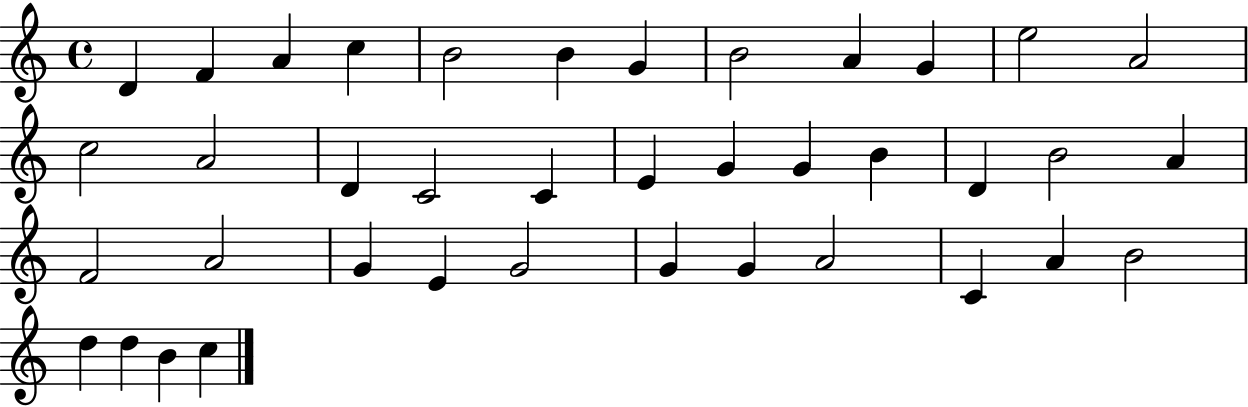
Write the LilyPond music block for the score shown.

{
  \clef treble
  \time 4/4
  \defaultTimeSignature
  \key c \major
  d'4 f'4 a'4 c''4 | b'2 b'4 g'4 | b'2 a'4 g'4 | e''2 a'2 | \break c''2 a'2 | d'4 c'2 c'4 | e'4 g'4 g'4 b'4 | d'4 b'2 a'4 | \break f'2 a'2 | g'4 e'4 g'2 | g'4 g'4 a'2 | c'4 a'4 b'2 | \break d''4 d''4 b'4 c''4 | \bar "|."
}